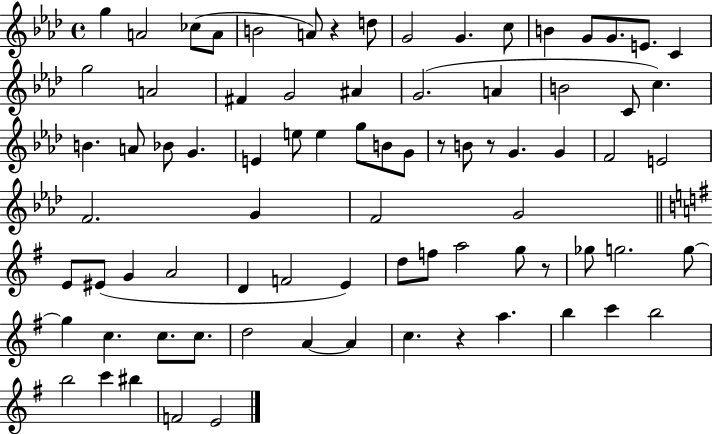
{
  \clef treble
  \time 4/4
  \defaultTimeSignature
  \key aes \major
  g''4 a'2 ces''8( a'8 | b'2 a'8) r4 d''8 | g'2 g'4. c''8 | b'4 g'8 g'8. e'8. c'4 | \break g''2 a'2 | fis'4 g'2 ais'4 | g'2.( a'4 | b'2 c'8 c''4.) | \break b'4. a'8 bes'8 g'4. | e'4 e''8 e''4 g''8 b'8 g'8 | r8 b'8 r8 g'4. g'4 | f'2 e'2 | \break f'2. g'4 | f'2 g'2 | \bar "||" \break \key e \minor e'8 eis'8( g'4 a'2 | d'4 f'2 e'4) | d''8 f''8 a''2 g''8 r8 | ges''8 g''2. g''8~ | \break g''4 c''4. c''8. c''8. | d''2 a'4~ a'4 | c''4. r4 a''4. | b''4 c'''4 b''2 | \break b''2 c'''4 bis''4 | f'2 e'2 | \bar "|."
}